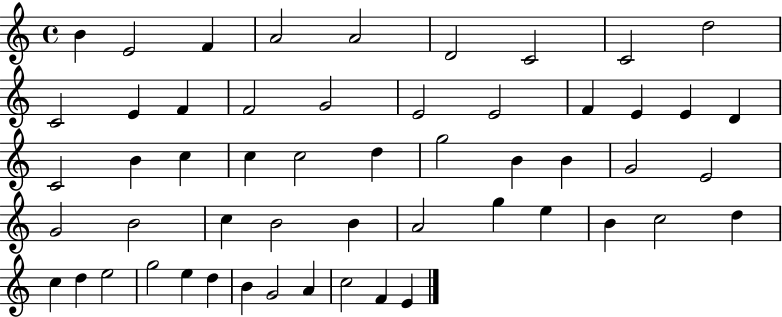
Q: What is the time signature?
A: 4/4